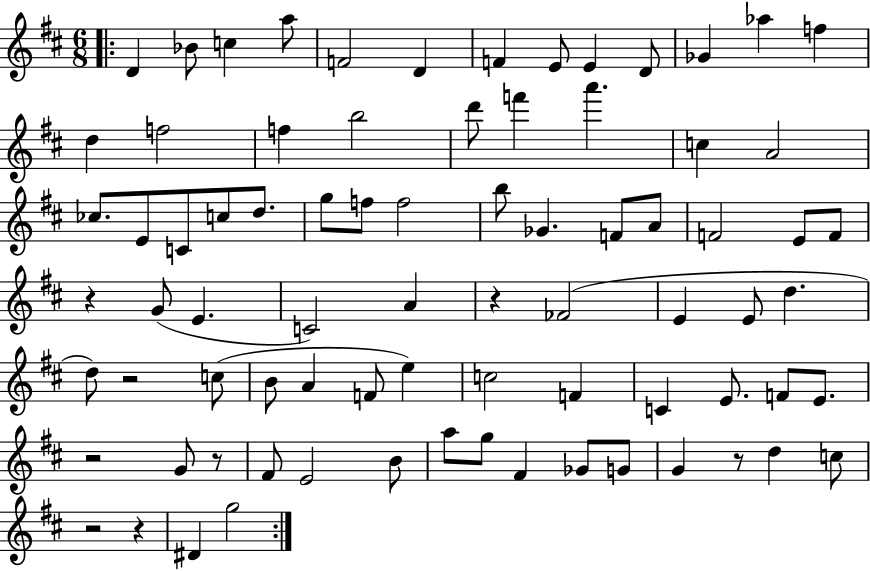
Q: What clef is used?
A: treble